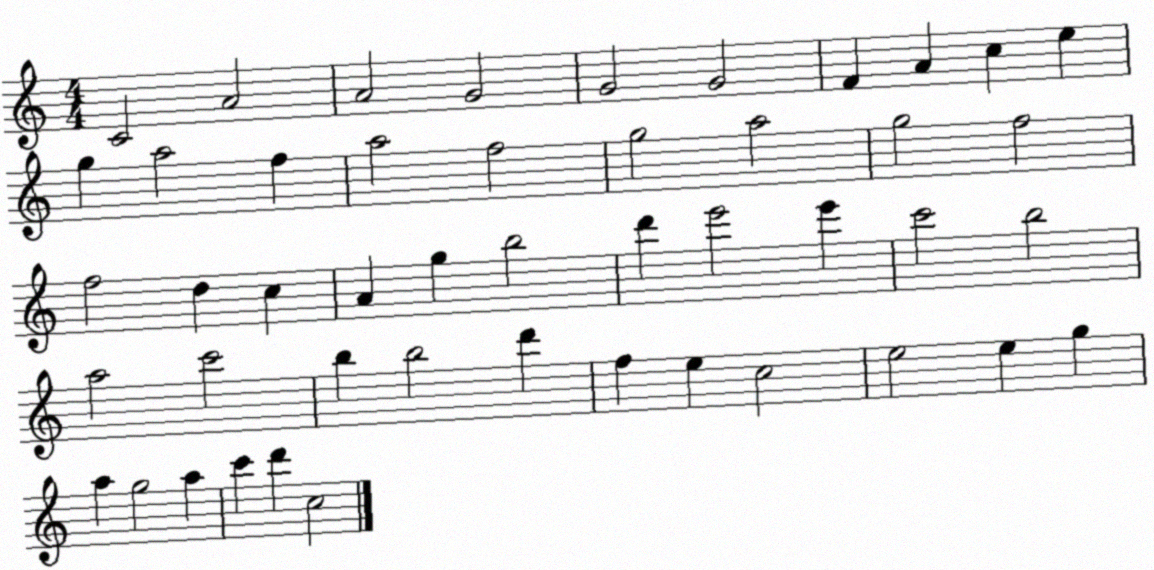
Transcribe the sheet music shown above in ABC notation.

X:1
T:
M:4/4
L:1/8
K:C
C4 A4 | A4 G4 | G4 G4 | F2 A2 c2 e2 |
g2 a4 f2 | a4 f4 | g4 a4 | g4 f4 |
f4 d2 c2 | A2 g2 b4 | d'2 e'4 e'2 | c'4 b4 |
a4 c'4 | b2 b4 d'2 | f2 e2 c4 | e4 e2 g2 |
a2 g4 a2 | c'2 d'2 c4 |]